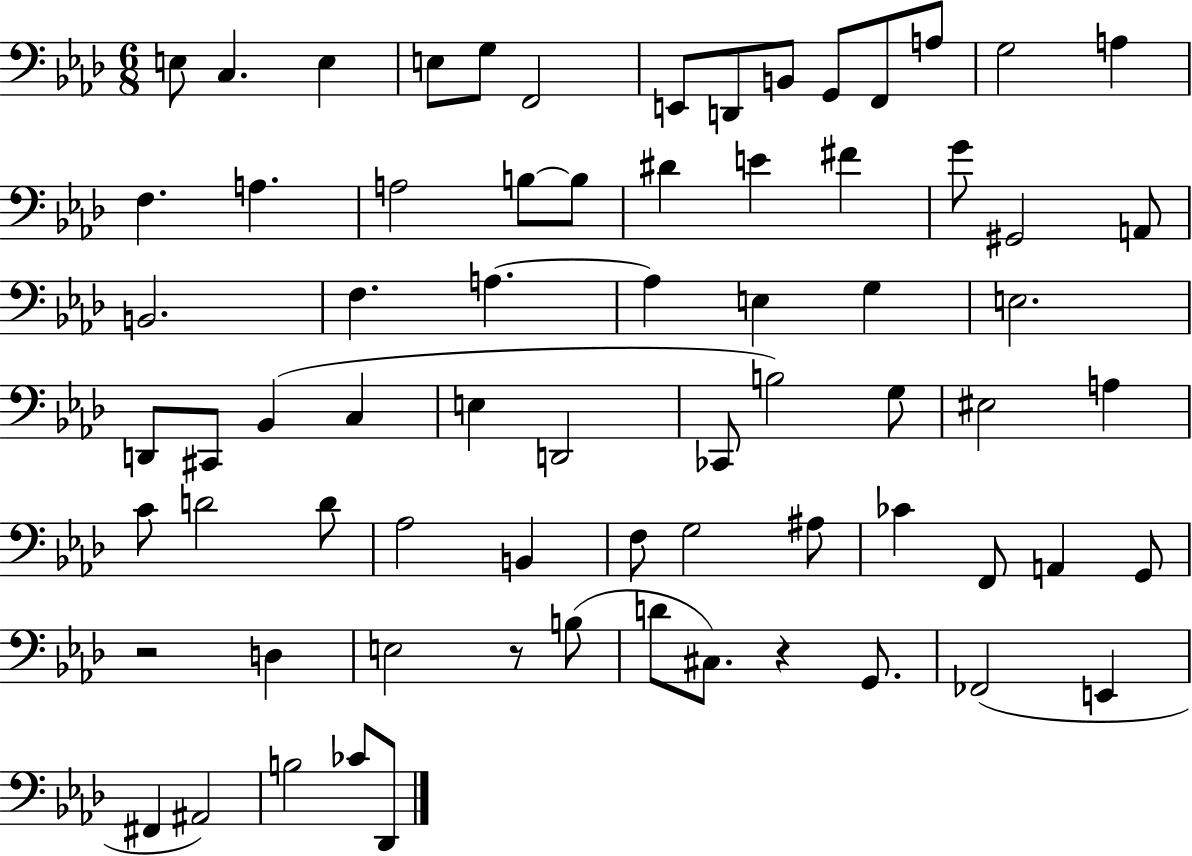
{
  \clef bass
  \numericTimeSignature
  \time 6/8
  \key aes \major
  e8 c4. e4 | e8 g8 f,2 | e,8 d,8 b,8 g,8 f,8 a8 | g2 a4 | \break f4. a4. | a2 b8~ b8 | dis'4 e'4 fis'4 | g'8 gis,2 a,8 | \break b,2. | f4. a4.~ | a4 e4 g4 | e2. | \break d,8 cis,8 bes,4( c4 | e4 d,2 | ces,8 b2) g8 | eis2 a4 | \break c'8 d'2 d'8 | aes2 b,4 | f8 g2 ais8 | ces'4 f,8 a,4 g,8 | \break r2 d4 | e2 r8 b8( | d'8 cis8.) r4 g,8. | fes,2( e,4 | \break fis,4 ais,2) | b2 ces'8 des,8 | \bar "|."
}